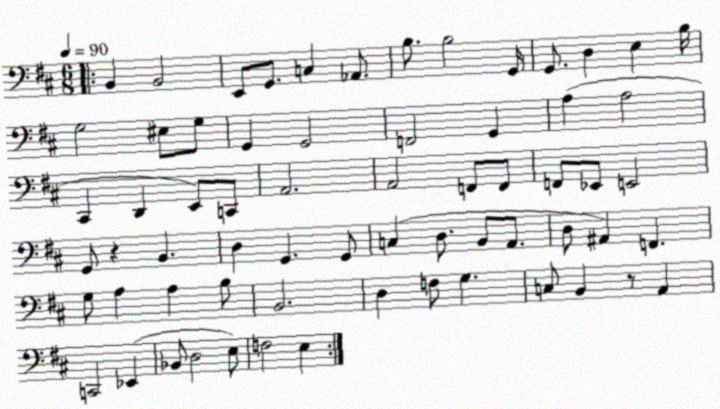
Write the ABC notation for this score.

X:1
T:
M:6/8
L:1/8
Q:1/4=90
K:D clef=bass
|: B,,2 B,,4 | E,, G,,3/2 =C,2 _A,,3/2 | B,3/2 B,4 G,,/2 | G,,3/2 D,2 E,2 B,/2 |
G,4 ^E, G, | G,,2 G,,4 | =F,,4 G,,2 | (A,2 A,4 |
C,,2 D,,2 E,,) =C,, | A,,6 | A,,4 =F,, =F,, | =F,, _E,, =E,,4 |
G,, z2 B,,3 | D,2 G,,3 G,, | (=C,2 D,3/2 B,, A,,3/2 | D, ^A,,2) =F,,3 |
G, A,2 A,2 B, | B,,6 | D,2 =F, G,3 | =C, B,,2 z A,,2 |
=C,,4 (_E,,2 | _B,, D,4 E,) | =F,4 E,2 :|